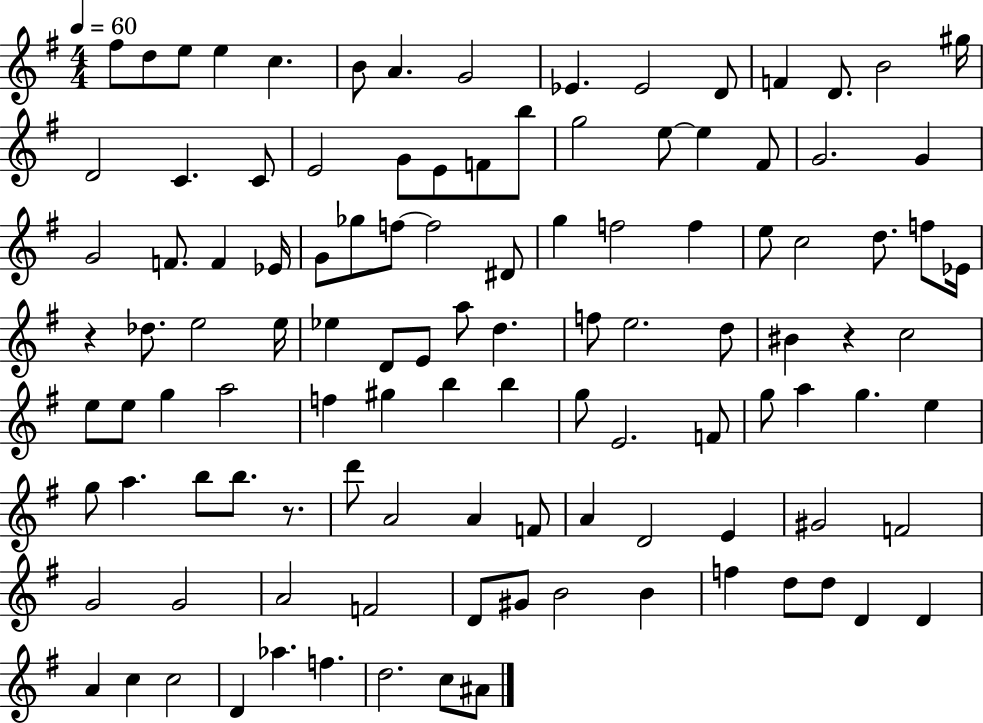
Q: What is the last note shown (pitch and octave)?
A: A#4